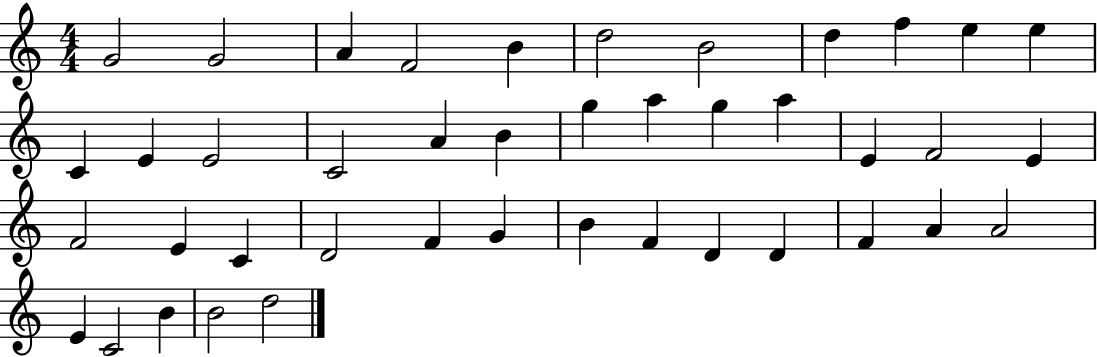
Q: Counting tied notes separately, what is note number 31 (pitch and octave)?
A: B4